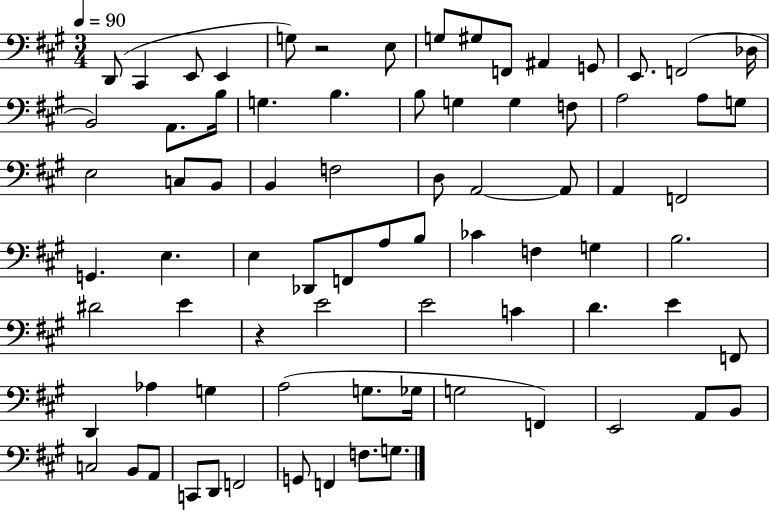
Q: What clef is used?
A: bass